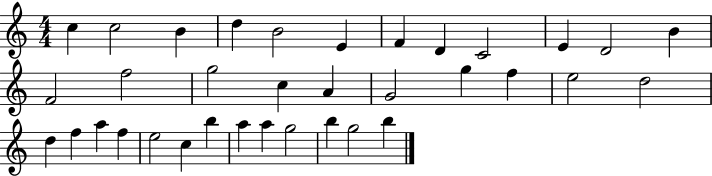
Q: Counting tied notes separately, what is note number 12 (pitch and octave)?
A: B4